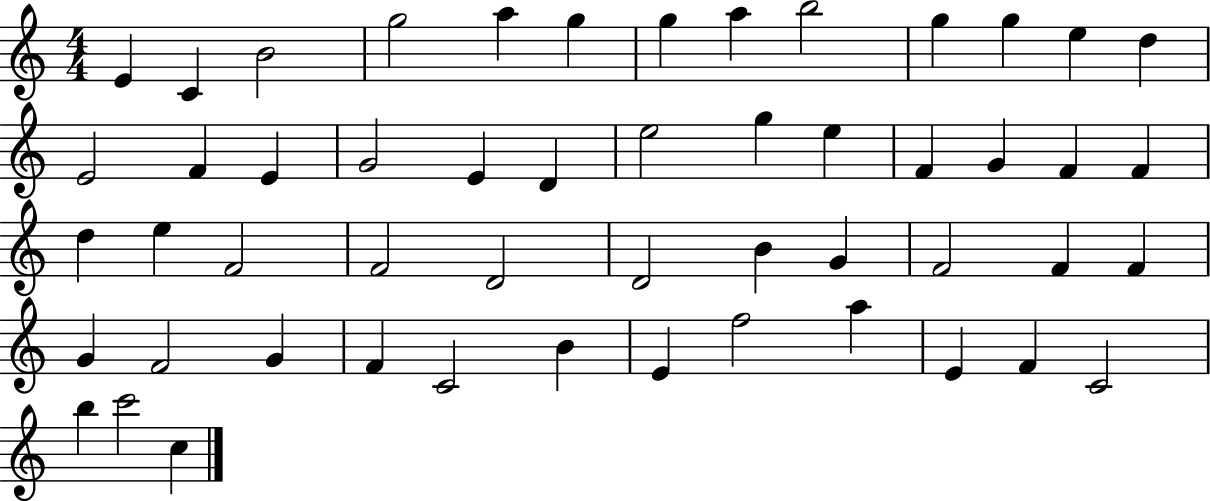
{
  \clef treble
  \numericTimeSignature
  \time 4/4
  \key c \major
  e'4 c'4 b'2 | g''2 a''4 g''4 | g''4 a''4 b''2 | g''4 g''4 e''4 d''4 | \break e'2 f'4 e'4 | g'2 e'4 d'4 | e''2 g''4 e''4 | f'4 g'4 f'4 f'4 | \break d''4 e''4 f'2 | f'2 d'2 | d'2 b'4 g'4 | f'2 f'4 f'4 | \break g'4 f'2 g'4 | f'4 c'2 b'4 | e'4 f''2 a''4 | e'4 f'4 c'2 | \break b''4 c'''2 c''4 | \bar "|."
}